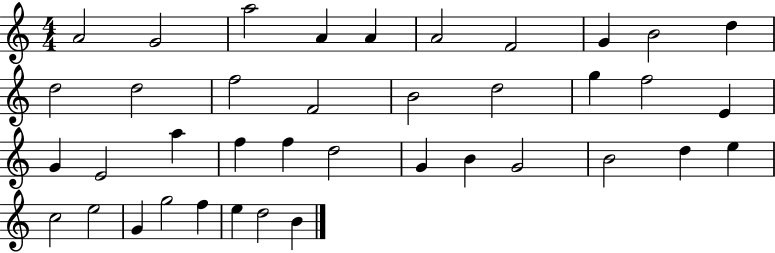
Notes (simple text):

A4/h G4/h A5/h A4/q A4/q A4/h F4/h G4/q B4/h D5/q D5/h D5/h F5/h F4/h B4/h D5/h G5/q F5/h E4/q G4/q E4/h A5/q F5/q F5/q D5/h G4/q B4/q G4/h B4/h D5/q E5/q C5/h E5/h G4/q G5/h F5/q E5/q D5/h B4/q